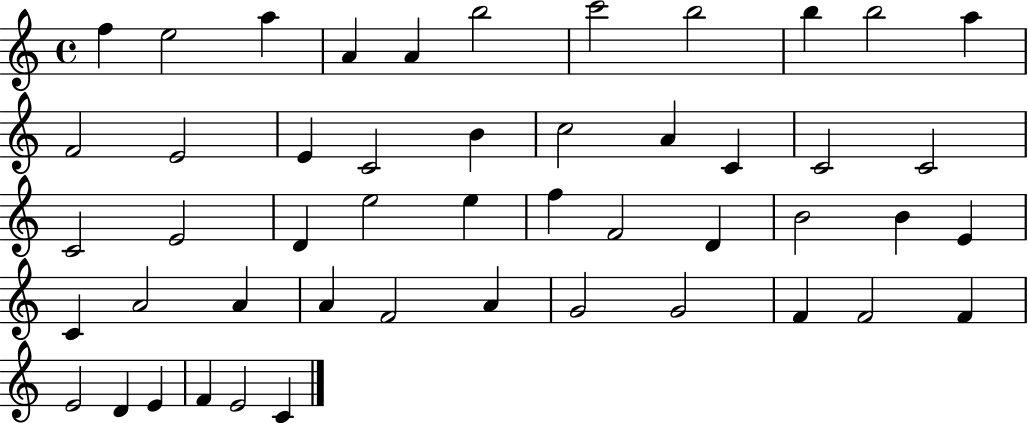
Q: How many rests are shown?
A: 0